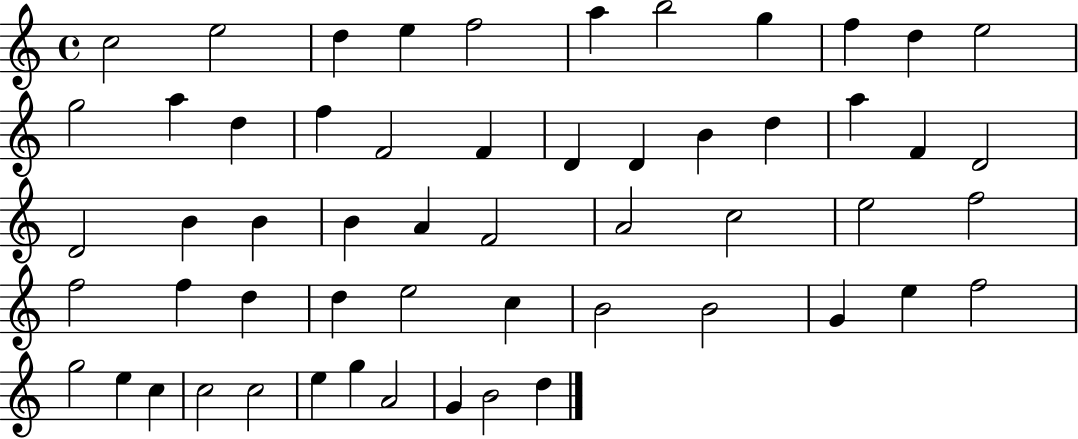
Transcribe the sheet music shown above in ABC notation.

X:1
T:
M:C
L:1/8
K:C
c4 e4 | d2 e2 f4 | a2 b4 g2 | f2 d2 e4 |
g4 a2 d2 | f2 F4 F2 | D2 D2 B2 d2 | a2 F2 D4 |
D4 B2 B2 | B2 A2 F4 | A4 c4 | e4 f4 |
f4 f2 d2 | d2 e4 c2 | B4 B4 | G2 e2 f4 |
g4 e2 c2 | c4 c4 | e2 g2 A4 | G2 B4 d2 |]